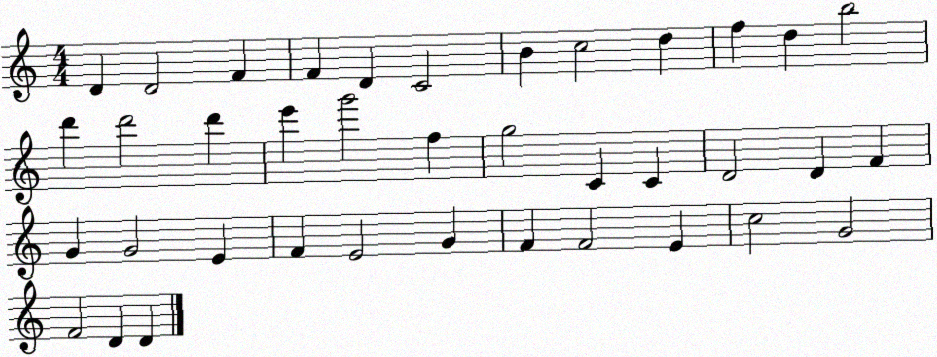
X:1
T:
M:4/4
L:1/8
K:C
D2 D4 F2 | F2 D2 C4 | B2 c4 d2 | f2 d2 b4 |
d'2 d'4 d'2 | e'2 g'4 f2 | g4 C2 C2 | D4 D2 F2 |
G2 G4 E2 | F2 E4 G2 | F2 F4 E2 | c4 G4 |
F4 D2 D2 |]